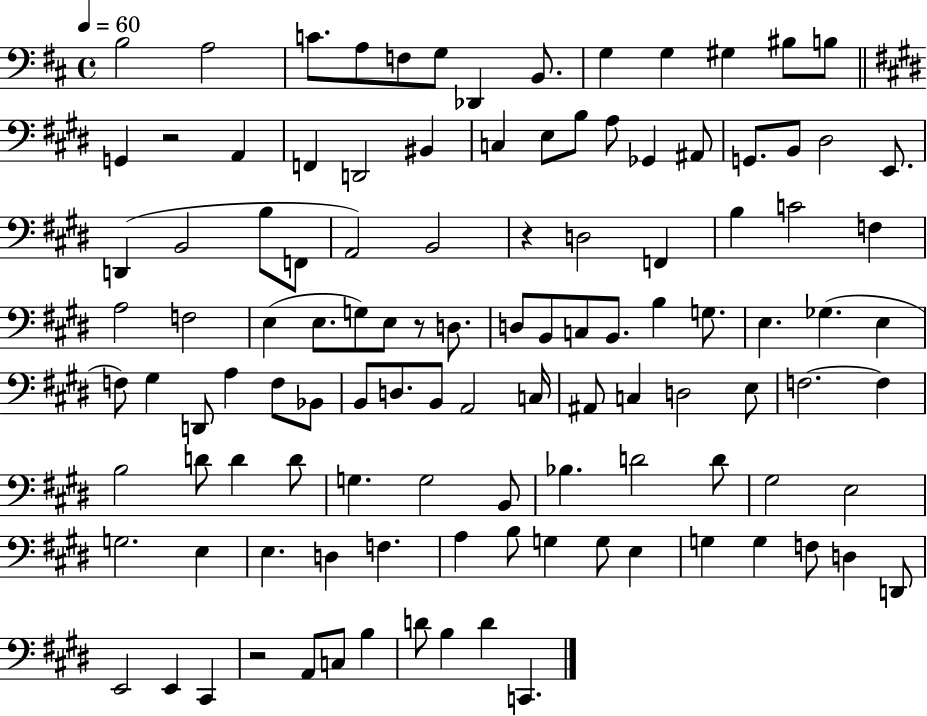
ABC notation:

X:1
T:
M:C
L:1/8
Q:1/4=60
K:D clef=bass
B,4 A,4 | =C3/2 A, =F, G, _D,,2 B,,3/2 | G,2 G,2 ^G,2 ^B, =B, ||
K:E clef=bass
=G,,2 z4 A,,2 | =F,,2 =D,,4 ^B,,2 | =C,2 E, B, A, _G,,2 ^A,, | =G,,3/2 B,, D,4 E,,3/2 |
(=D,,2 B,,4 B, =F,, | A,,4) B,,4 | z2 =D,4 =F,,2 | B,2 =C4 =F,2 |
A,4 =F,4 | (E,2 E,3/2 =G,) E, z =D,3/2 | =D, B,, =C, B,,3/2 B,2 =G,3/2 | E,3 (_G,3 E,2 |
=F,) G,2 =D,, A,2 =F, _B,, | B,, =D,3/2 B,, A,,4 =C,/2 | ^A,, =C,2 =D,4 E, | =F,6- =F,2 |
B,4 =D =D2 =D | =G,3 =G,4 B,, | _B,3 =D4 =D | G,4 E,4 |
=G,6 E,2 | E,3 =D,2 =F,3 | A,2 B, =G,2 =G, E,2 | =G,2 =G,2 =F, =D,2 =D,, |
E,,4 E,,2 C,,2 | z4 A,, =C, B,2 | =D B,2 =D2 =C,,3 |]